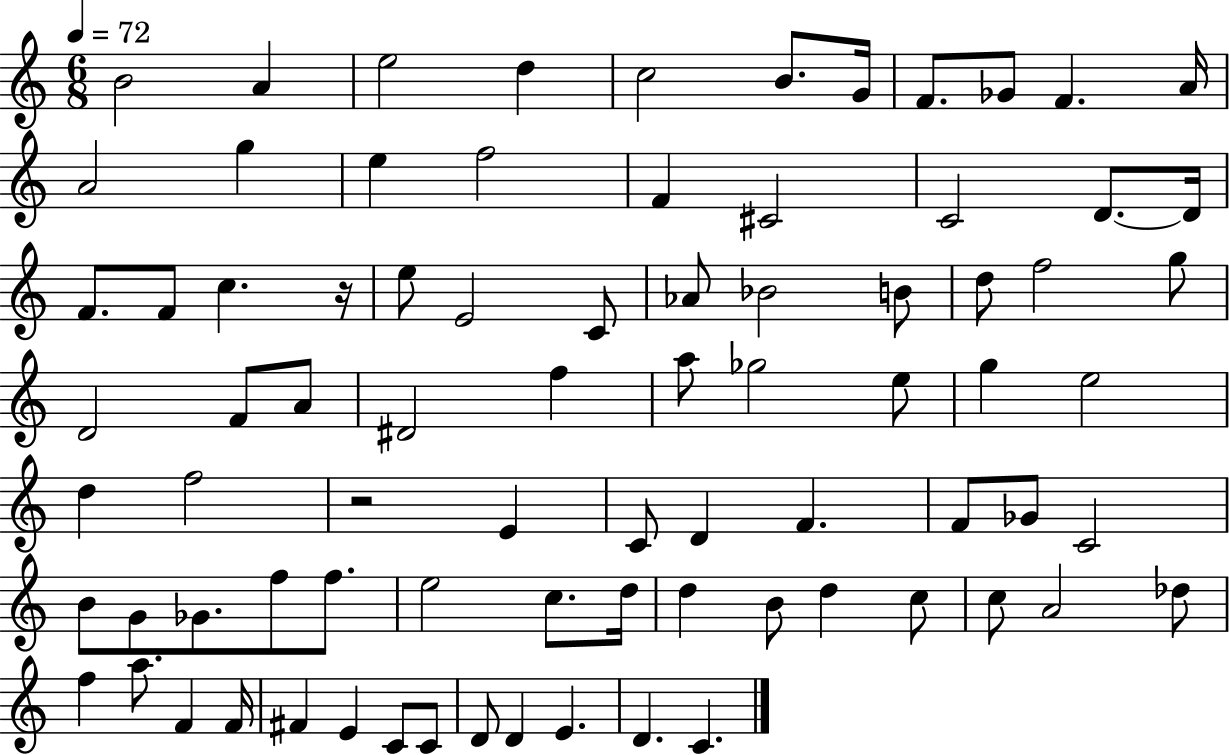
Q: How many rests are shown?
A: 2